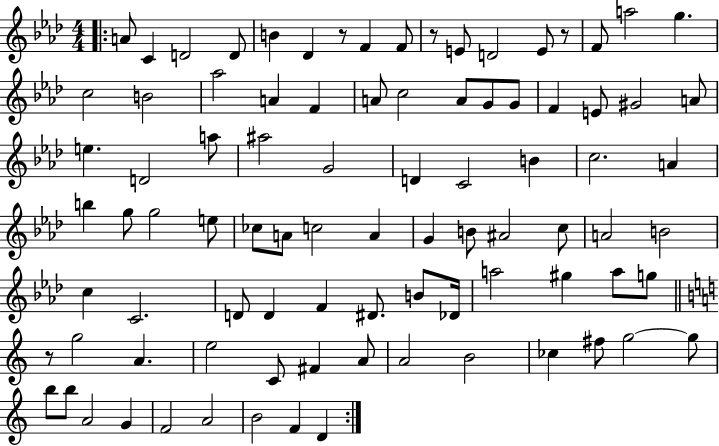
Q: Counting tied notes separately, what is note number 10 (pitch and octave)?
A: D4